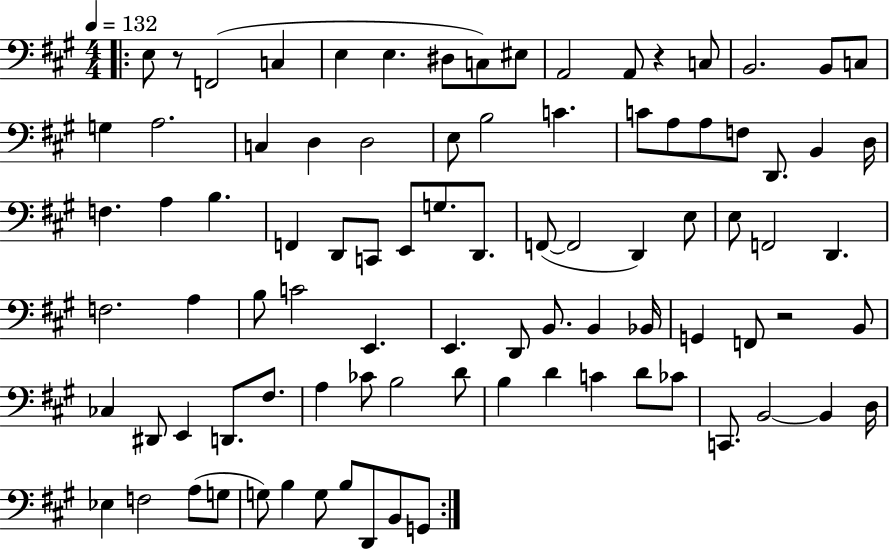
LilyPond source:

{
  \clef bass
  \numericTimeSignature
  \time 4/4
  \key a \major
  \tempo 4 = 132
  \repeat volta 2 { \bar ".|:" e8 r8 f,2( c4 | e4 e4. dis8 c8) eis8 | a,2 a,8 r4 c8 | b,2. b,8 c8 | \break g4 a2. | c4 d4 d2 | e8 b2 c'4. | c'8 a8 a8 f8 d,8. b,4 d16 | \break f4. a4 b4. | f,4 d,8 c,8 e,8 g8. d,8. | f,8~( f,2 d,4) e8 | e8 f,2 d,4. | \break f2. a4 | b8 c'2 e,4. | e,4. d,8 b,8. b,4 bes,16 | g,4 f,8 r2 b,8 | \break ces4 dis,8 e,4 d,8. fis8. | a4 ces'8 b2 d'8 | b4 d'4 c'4 d'8 ces'8 | c,8. b,2~ b,4 d16 | \break ees4 f2 a8( g8 | g8) b4 g8 b8 d,8 b,8 g,8 | }
}